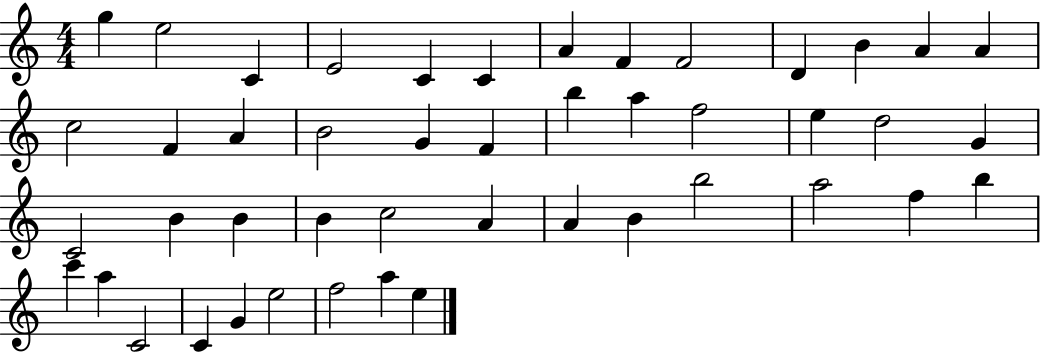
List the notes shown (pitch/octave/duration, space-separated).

G5/q E5/h C4/q E4/h C4/q C4/q A4/q F4/q F4/h D4/q B4/q A4/q A4/q C5/h F4/q A4/q B4/h G4/q F4/q B5/q A5/q F5/h E5/q D5/h G4/q C4/h B4/q B4/q B4/q C5/h A4/q A4/q B4/q B5/h A5/h F5/q B5/q C6/q A5/q C4/h C4/q G4/q E5/h F5/h A5/q E5/q